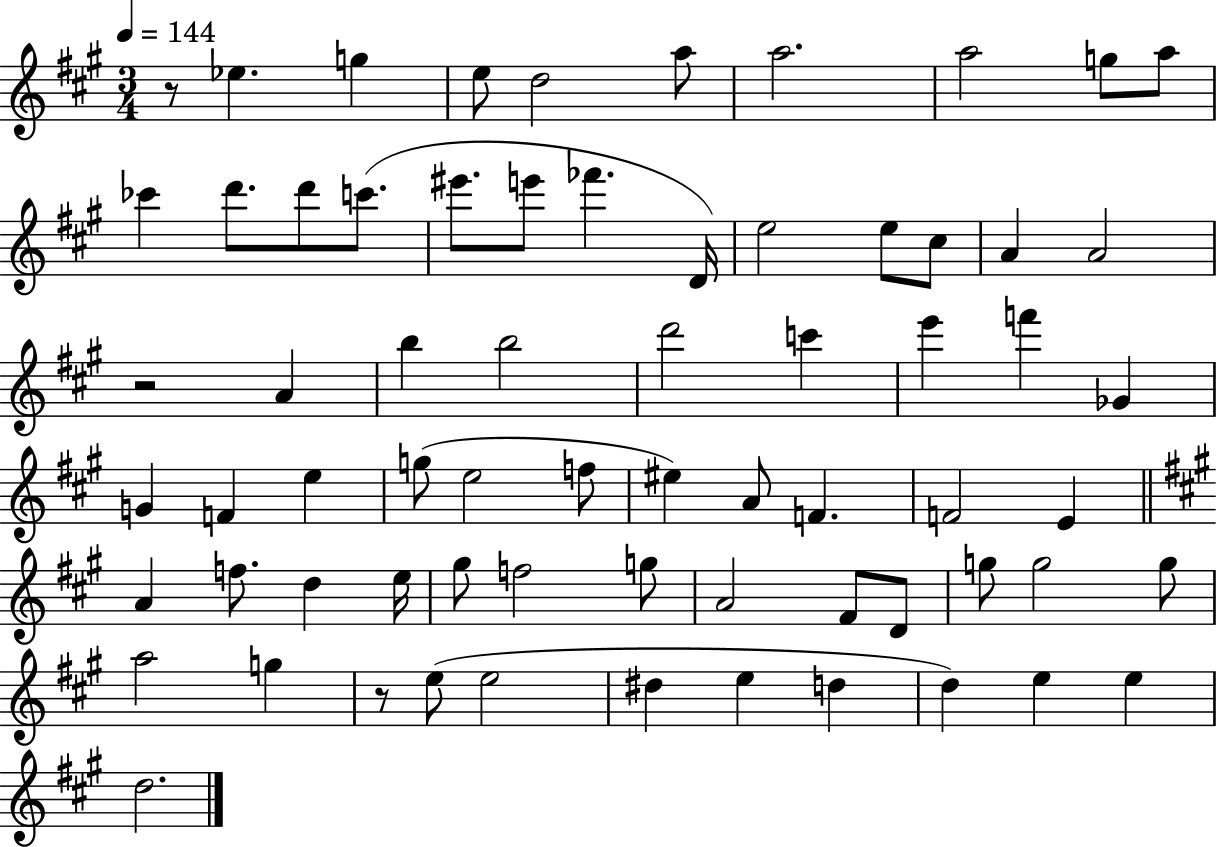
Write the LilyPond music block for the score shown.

{
  \clef treble
  \numericTimeSignature
  \time 3/4
  \key a \major
  \tempo 4 = 144
  r8 ees''4. g''4 | e''8 d''2 a''8 | a''2. | a''2 g''8 a''8 | \break ces'''4 d'''8. d'''8 c'''8.( | eis'''8. e'''8 fes'''4. d'16) | e''2 e''8 cis''8 | a'4 a'2 | \break r2 a'4 | b''4 b''2 | d'''2 c'''4 | e'''4 f'''4 ges'4 | \break g'4 f'4 e''4 | g''8( e''2 f''8 | eis''4) a'8 f'4. | f'2 e'4 | \break \bar "||" \break \key a \major a'4 f''8. d''4 e''16 | gis''8 f''2 g''8 | a'2 fis'8 d'8 | g''8 g''2 g''8 | \break a''2 g''4 | r8 e''8( e''2 | dis''4 e''4 d''4 | d''4) e''4 e''4 | \break d''2. | \bar "|."
}